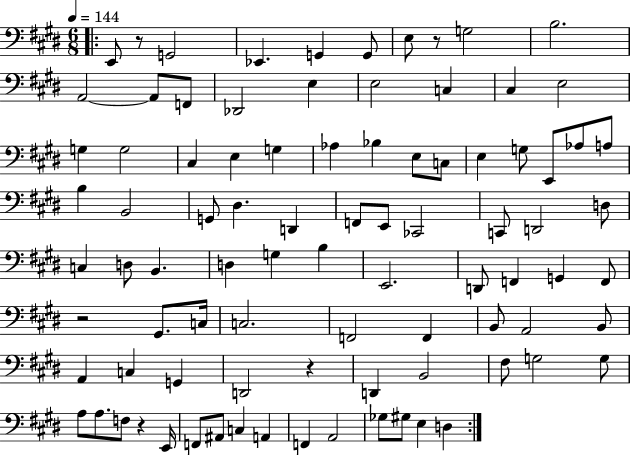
E2/e R/e G2/h Eb2/q. G2/q G2/e E3/e R/e G3/h B3/h. A2/h A2/e F2/e Db2/h E3/q E3/h C3/q C#3/q E3/h G3/q G3/h C#3/q E3/q G3/q Ab3/q Bb3/q E3/e C3/e E3/q G3/e E2/e Ab3/e A3/e B3/q B2/h G2/e D#3/q. D2/q F2/e E2/e Cb2/h C2/e D2/h D3/e C3/q D3/e B2/q. D3/q G3/q B3/q E2/h. D2/e F2/q G2/q F2/e R/h G#2/e. C3/s C3/h. F2/h F2/q B2/e A2/h B2/e A2/q C3/q G2/q D2/h R/q D2/q B2/h F#3/e G3/h G3/e A3/e A3/e. F3/e R/q E2/s F2/e A#2/e C3/q A2/q F2/q A2/h Gb3/e G#3/e E3/q D3/q